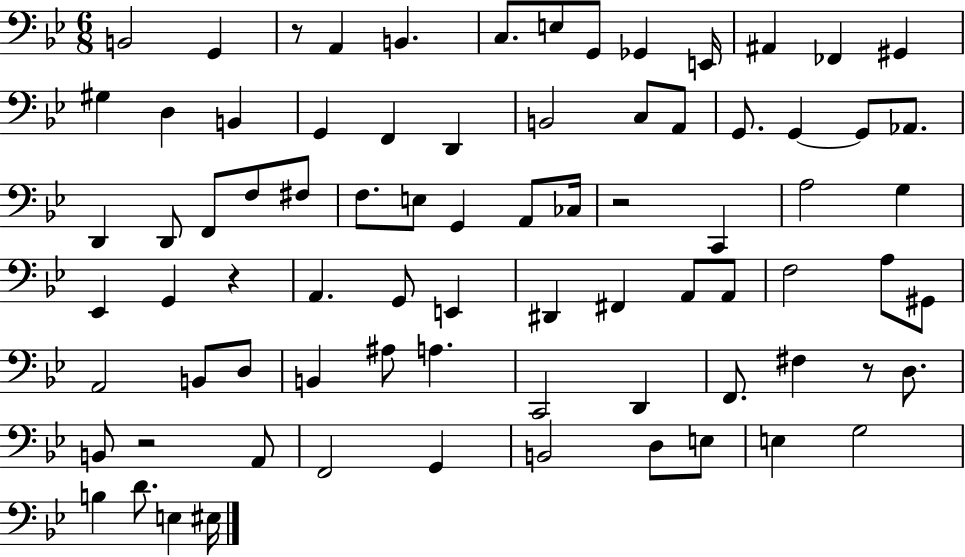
{
  \clef bass
  \numericTimeSignature
  \time 6/8
  \key bes \major
  b,2 g,4 | r8 a,4 b,4. | c8. e8 g,8 ges,4 e,16 | ais,4 fes,4 gis,4 | \break gis4 d4 b,4 | g,4 f,4 d,4 | b,2 c8 a,8 | g,8. g,4~ g,8 aes,8. | \break d,4 d,8 f,8 f8 fis8 | f8. e8 g,4 a,8 ces16 | r2 c,4 | a2 g4 | \break ees,4 g,4 r4 | a,4. g,8 e,4 | dis,4 fis,4 a,8 a,8 | f2 a8 gis,8 | \break a,2 b,8 d8 | b,4 ais8 a4. | c,2 d,4 | f,8. fis4 r8 d8. | \break b,8 r2 a,8 | f,2 g,4 | b,2 d8 e8 | e4 g2 | \break b4 d'8. e4 eis16 | \bar "|."
}